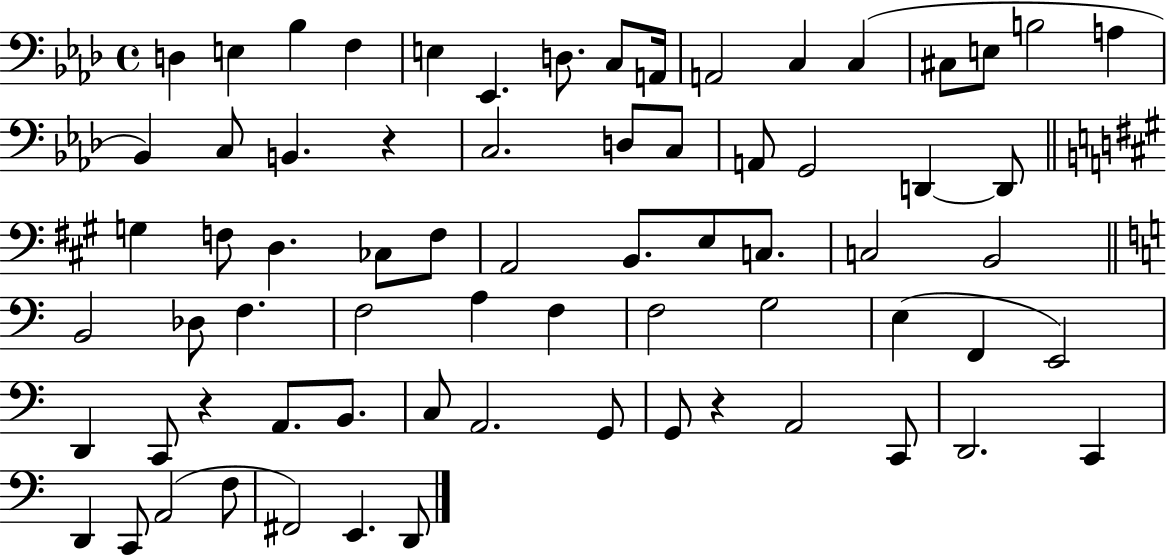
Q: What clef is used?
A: bass